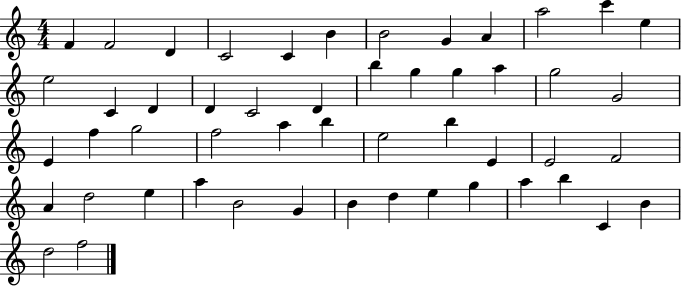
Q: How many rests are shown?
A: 0